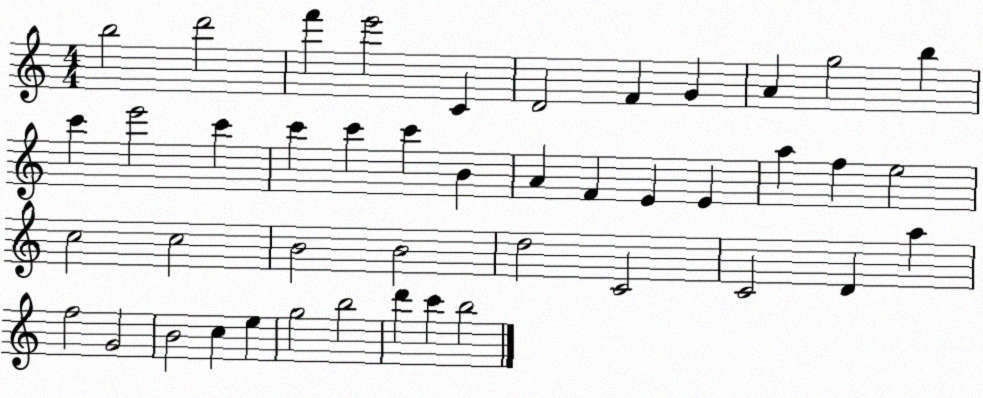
X:1
T:
M:4/4
L:1/8
K:C
b4 d'4 | f'2 e'4 C2 | D4 F2 G2 | A2 g4 b2 |
c'2 e'4 c'2 | c'2 c'2 c'2 B2 | A2 F2 E2 E2 | a2 f2 e4 |
c4 c4 | B4 B4 | d4 C4 | C4 D2 a2 |
f4 G4 | B4 c2 e2 | g4 b4 | d'2 c'2 b4 |]